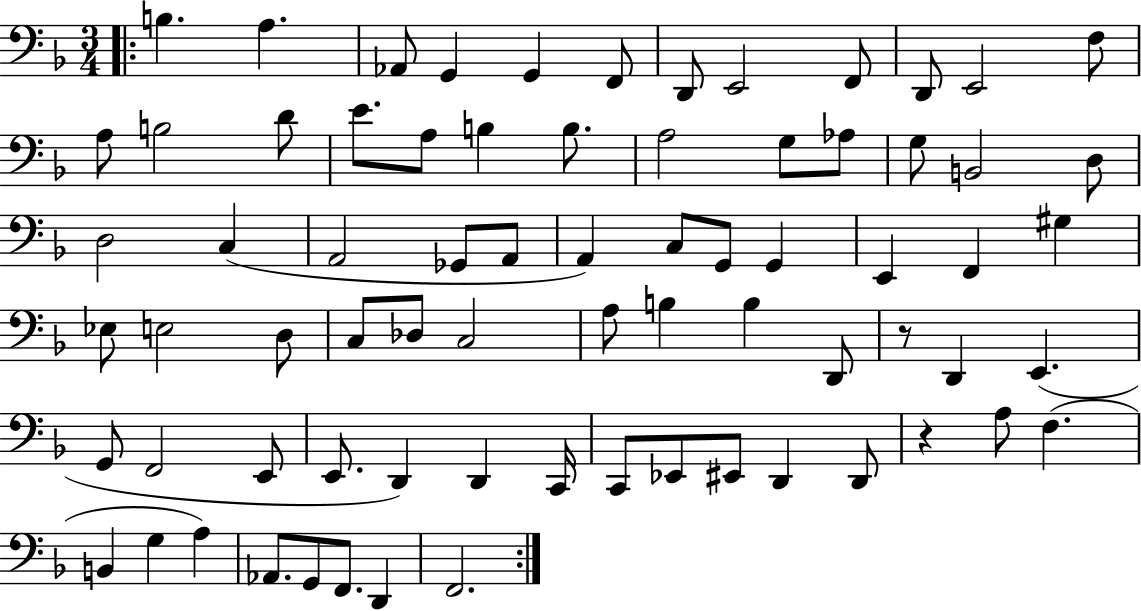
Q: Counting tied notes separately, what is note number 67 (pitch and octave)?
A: Ab2